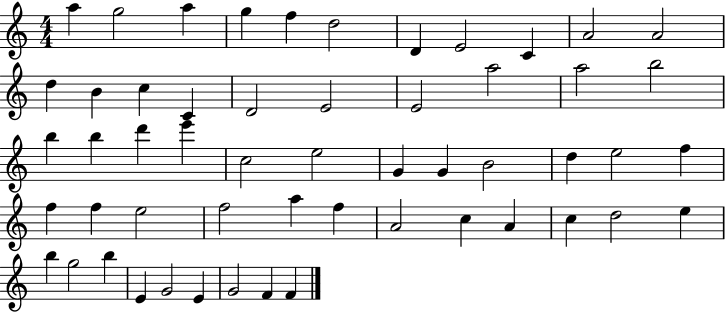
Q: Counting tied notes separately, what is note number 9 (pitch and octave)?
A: C4